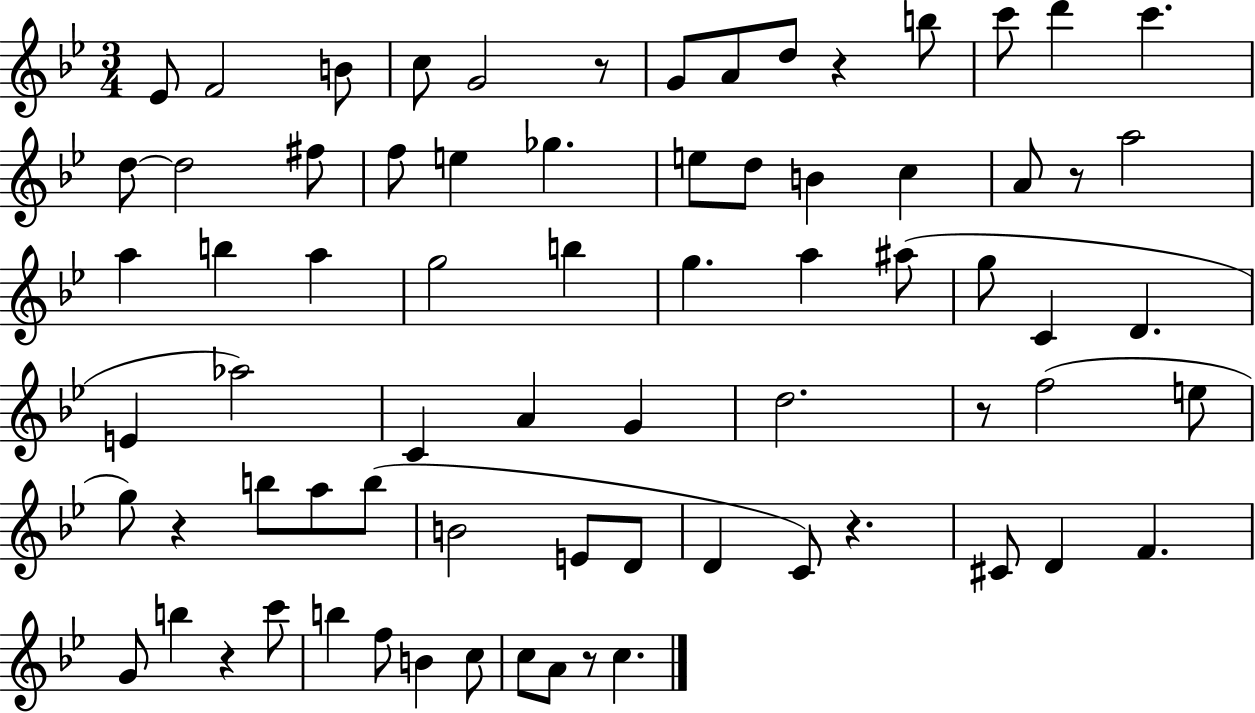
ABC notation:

X:1
T:
M:3/4
L:1/8
K:Bb
E F4 =B | c G4 z | G A d z2 =b | c' d'2 c'3 |
d- d4 ^f | f =e2 _g3 | =e d =B2 c2 | A z a4 |
a2 =b2 a2 | g4 =b2 | g3 a2 (^a | g C2 D3 |
=E2 _a4) | C2 A2 G2 | d6 | z (f4 =e |
g) z2 =b a (=b | =B4 =E D | D2 C) z3 | ^C D2 F3 |
G =b2 z2 c' | =b2 f =B2 c | c A z c3 |]